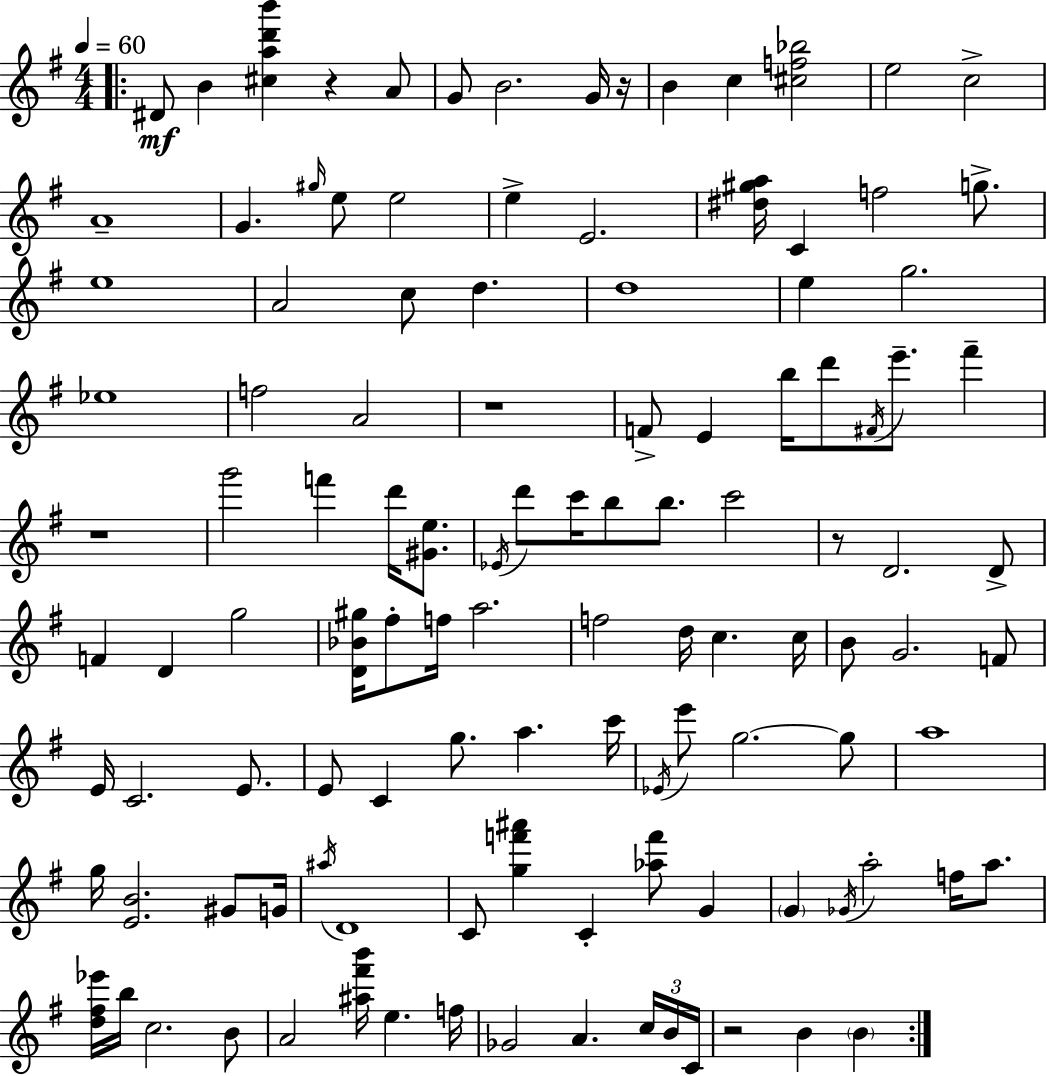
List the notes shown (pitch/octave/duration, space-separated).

D#4/e B4/q [C#5,A5,D6,B6]/q R/q A4/e G4/e B4/h. G4/s R/s B4/q C5/q [C#5,F5,Bb5]/h E5/h C5/h A4/w G4/q. {G#5/s} E5/e E5/h E5/q E4/h. [D#5,G#5,A5]/s C4/q F5/h G5/e. E5/w A4/h C5/e D5/q. D5/w E5/q G5/h. Eb5/w F5/h A4/h R/w F4/e E4/q B5/s D6/e {F#4/s} E6/e. F#6/q R/w G6/h F6/q D6/s [G#4,E5]/e. {Eb4/s} D6/e C6/s B5/e B5/e. C6/h R/e D4/h. D4/e F4/q D4/q G5/h [D4,Bb4,G#5]/s F#5/e F5/s A5/h. F5/h D5/s C5/q. C5/s B4/e G4/h. F4/e E4/s C4/h. E4/e. E4/e C4/q G5/e. A5/q. C6/s {Eb4/s} E6/e G5/h. G5/e A5/w G5/s [E4,B4]/h. G#4/e G4/s {A#5/s} D4/w C4/e [G5,F6,A#6]/q C4/q [Ab5,F6]/e G4/q G4/q {Gb4/s} A5/h F5/s A5/e. [D5,F#5,Eb6]/s B5/s C5/h. B4/e A4/h [A#5,F#6,B6]/s E5/q. F5/s Gb4/h A4/q. 3(C5/s B4/s C4/s) R/h B4/q B4/q